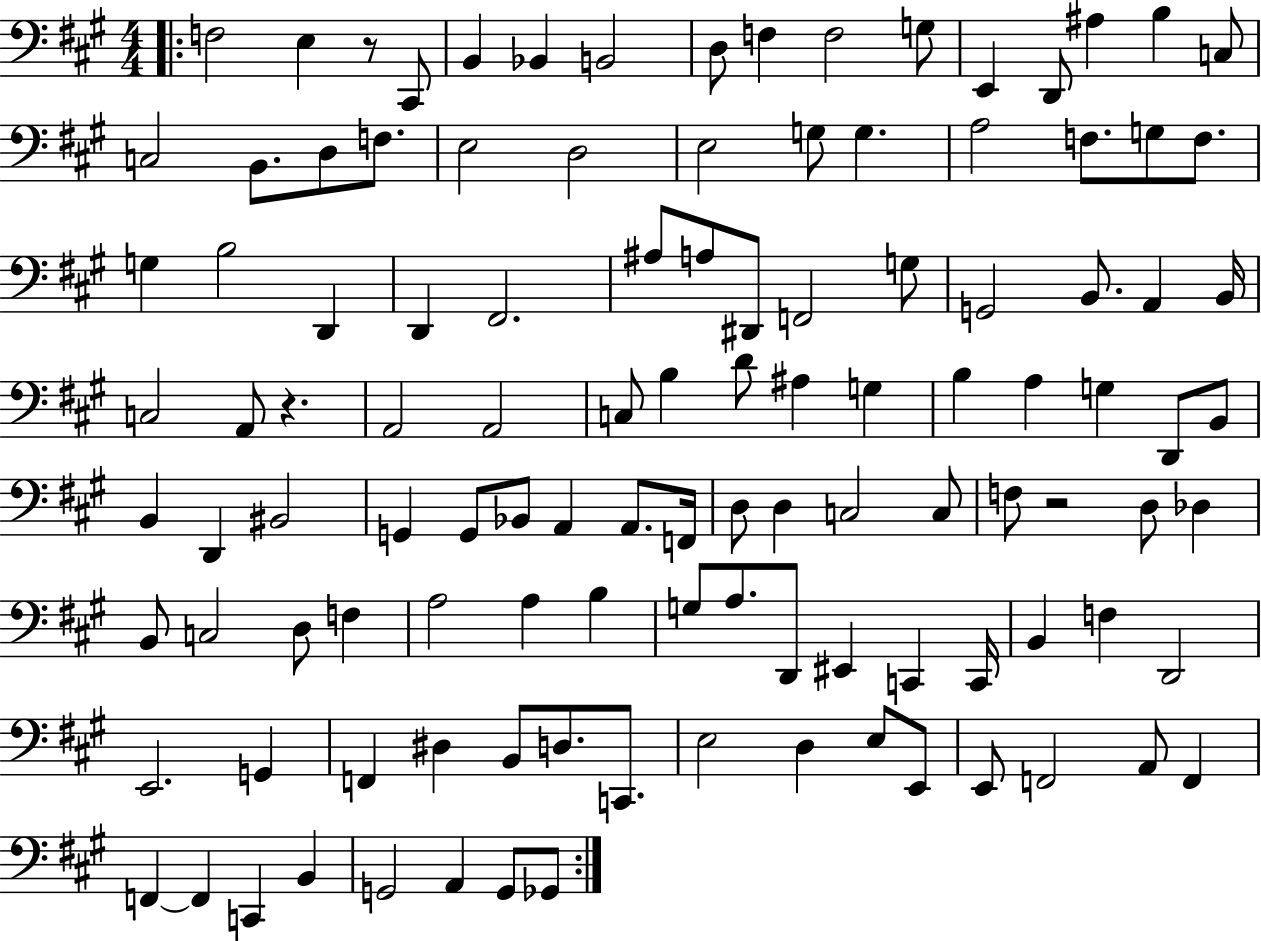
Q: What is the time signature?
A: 4/4